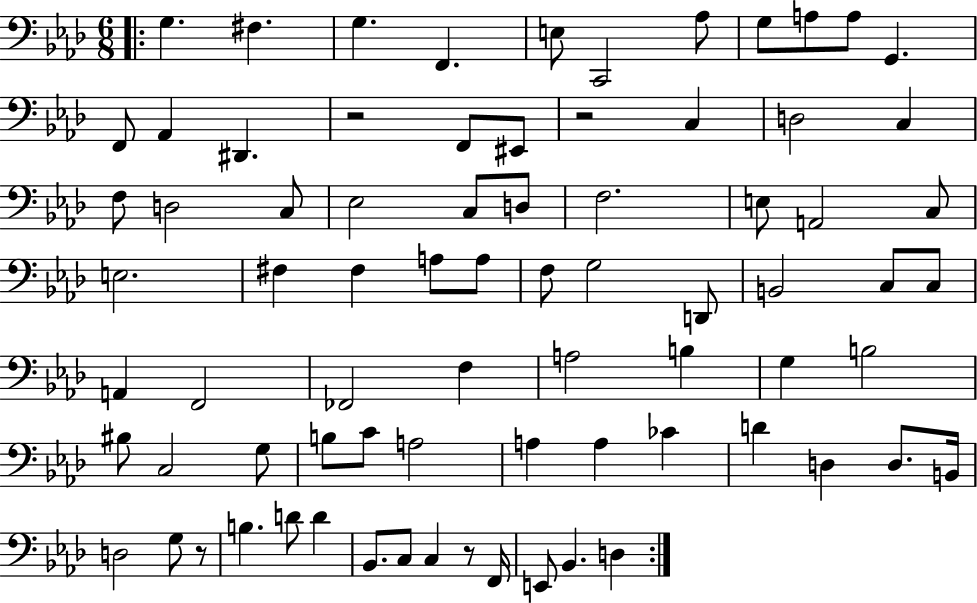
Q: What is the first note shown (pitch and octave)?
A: G3